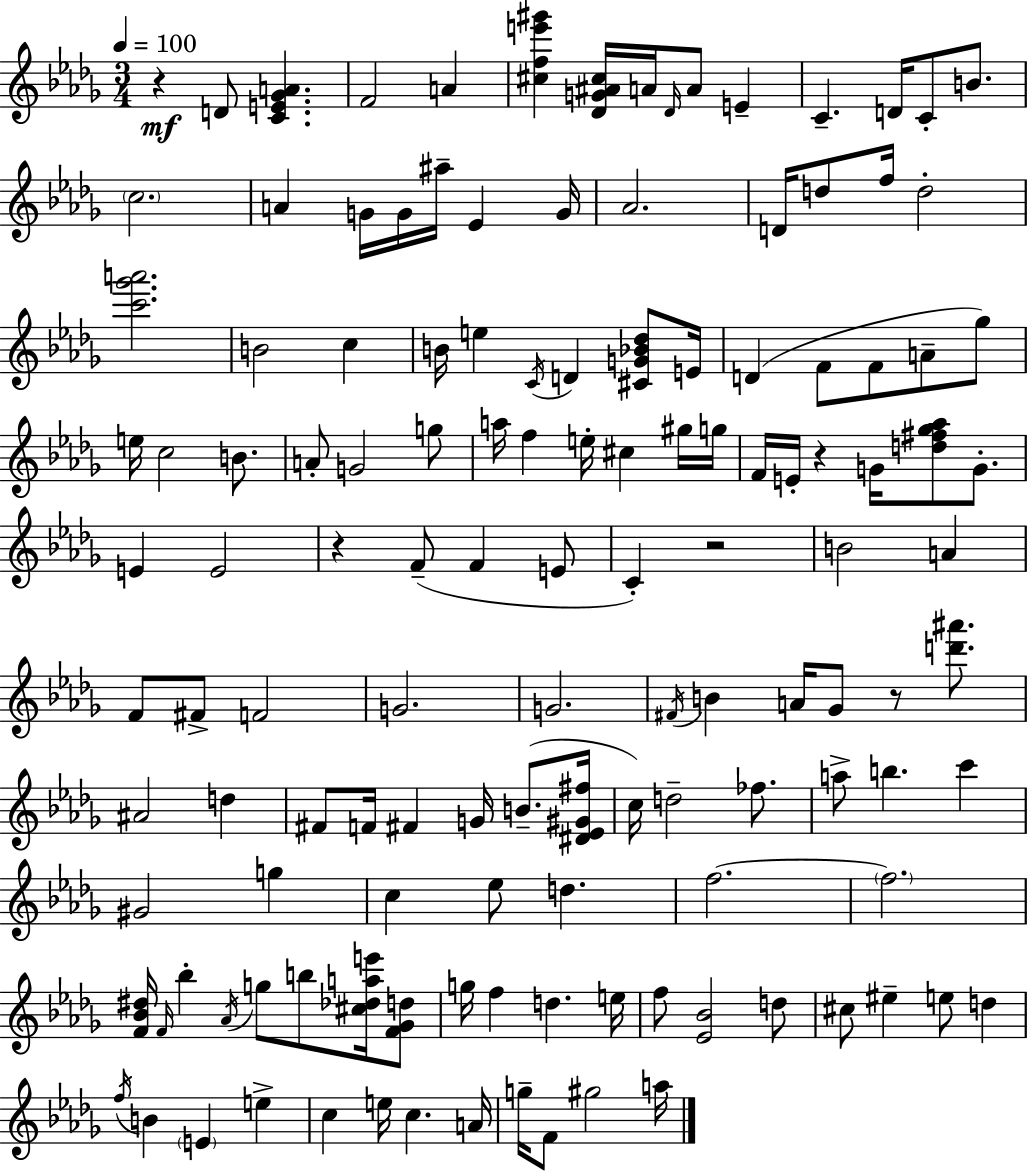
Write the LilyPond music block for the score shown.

{
  \clef treble
  \numericTimeSignature
  \time 3/4
  \key bes \minor
  \tempo 4 = 100
  r4\mf d'8 <c' e' ges' a'>4. | f'2 a'4 | <cis'' f'' e''' gis'''>4 <des' g' ais' cis''>16 a'16 \grace { des'16 } a'8 e'4-- | c'4.-- d'16 c'8-. b'8. | \break \parenthesize c''2. | a'4 g'16 g'16 ais''16-- ees'4 g'16 | aes'2. | d'16 d''8 f''16 d''2-. | \break <c''' ges''' a'''>2. | b'2 c''4 | b'16 e''4 \acciaccatura { c'16 } d'4 <cis' g' bes' des''>8 e'16 | d'4( f'8 f'8 a'8-- ges''8) | \break e''16 c''2 b'8. | a'8-. g'2 g''8 | a''16 f''4 e''16-. cis''4 gis''16 g''16 | f'16 e'16-. r4 g'16 <d'' fis'' ges'' aes''>8 g'8.-. | \break e'4 e'2 | r4 f'8--( f'4 e'8 | c'4-.) r2 | b'2 a'4 | \break f'8 fis'8-> f'2 | g'2. | g'2. | \acciaccatura { fis'16 } b'4 a'16 ges'8 r8 <d''' ais'''>8. | \break ais'2 d''4 | fis'8 f'16 fis'4 g'16 b'8.--( <dis' ees' gis' fis''>16 | c''16) d''2-- fes''8. | a''8-> b''4. c'''4 | \break gis'2 g''4 | c''4 ees''8 d''4. | f''2.~ | \parenthesize f''2. | \break <f' bes' dis''>16 \grace { f'16 } bes''4-. \acciaccatura { aes'16 } g''8 b''8 <cis'' des'' a'' e'''>16 <f' ges' d''>8 | g''16 f''4 d''4. e''16 | f''8 <ees' bes'>2 d''8 | cis''8 eis''4-- e''8 d''4 | \break \acciaccatura { f''16 } b'4 \parenthesize e'4 e''4-> | c''4 e''16 c''4. a'16 | g''16-- f'8 gis''2 a''16 | \bar "|."
}